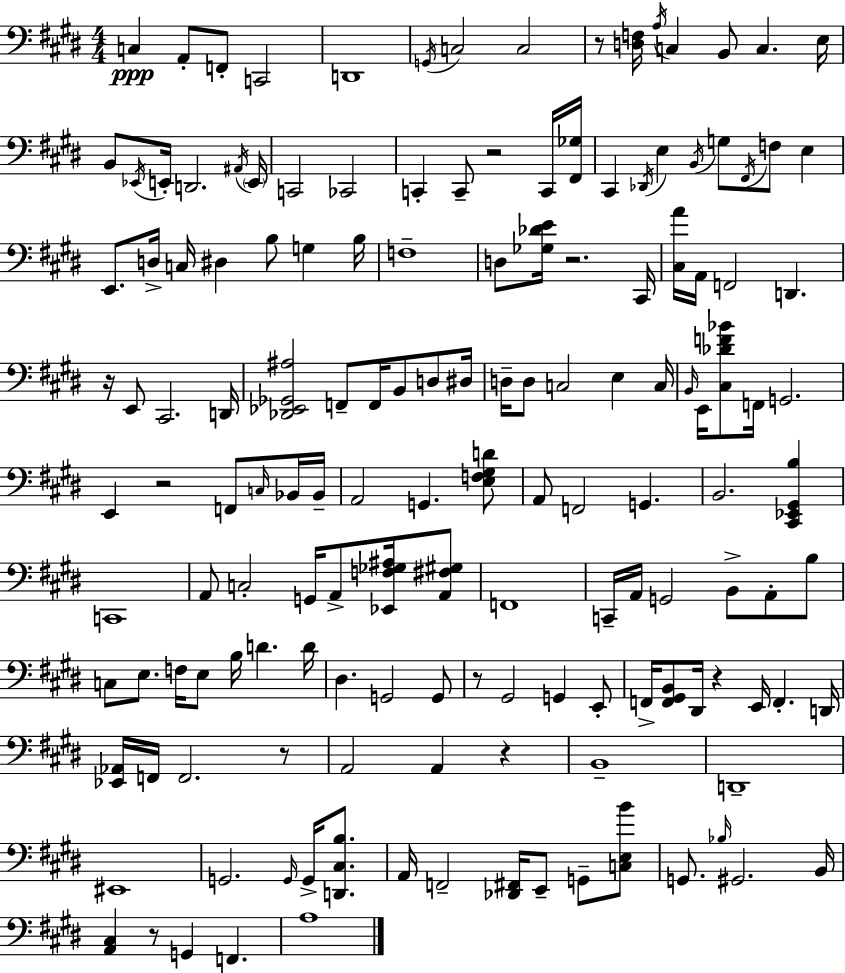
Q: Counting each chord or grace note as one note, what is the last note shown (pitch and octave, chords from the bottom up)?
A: A3